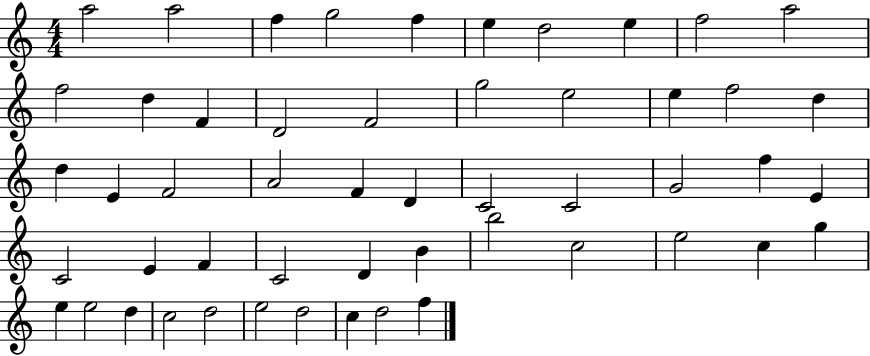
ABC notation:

X:1
T:
M:4/4
L:1/8
K:C
a4 a4 | f2 g4 f2 | e2 d4 e2 | f4 a4 |
f4 d2 F2 | D4 F4 | g4 e4 | e2 f4 d2 |
d2 E2 F4 | A4 F2 D2 | C4 C4 | G4 f2 E2 |
C4 E2 F2 | C4 D2 B2 | b4 c4 | e4 c2 g2 |
e2 e4 d2 | c4 d4 | e4 d4 | c2 d4 f2 |]